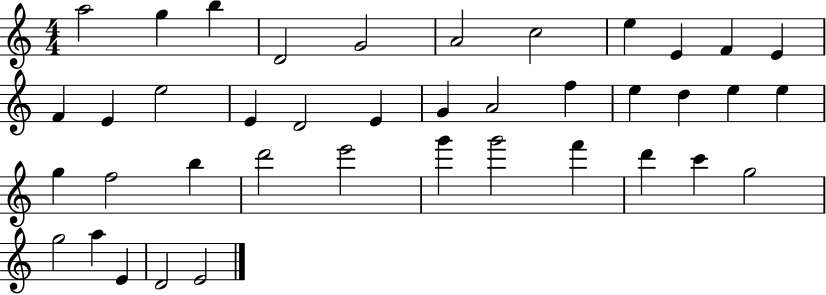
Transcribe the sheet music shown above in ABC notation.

X:1
T:
M:4/4
L:1/8
K:C
a4 g2 b2 | D4 G4 | A4 c4 | e2 E2 F2 E2 |
F2 E2 e4 | E2 D4 E2 | G2 A4 f2 | e2 d2 e2 e2 |
g2 f4 b2 | d'4 e'4 | g'2 g'4 f'2 | d'2 c'2 g4 |
g4 a2 E2 | D4 E4 |]